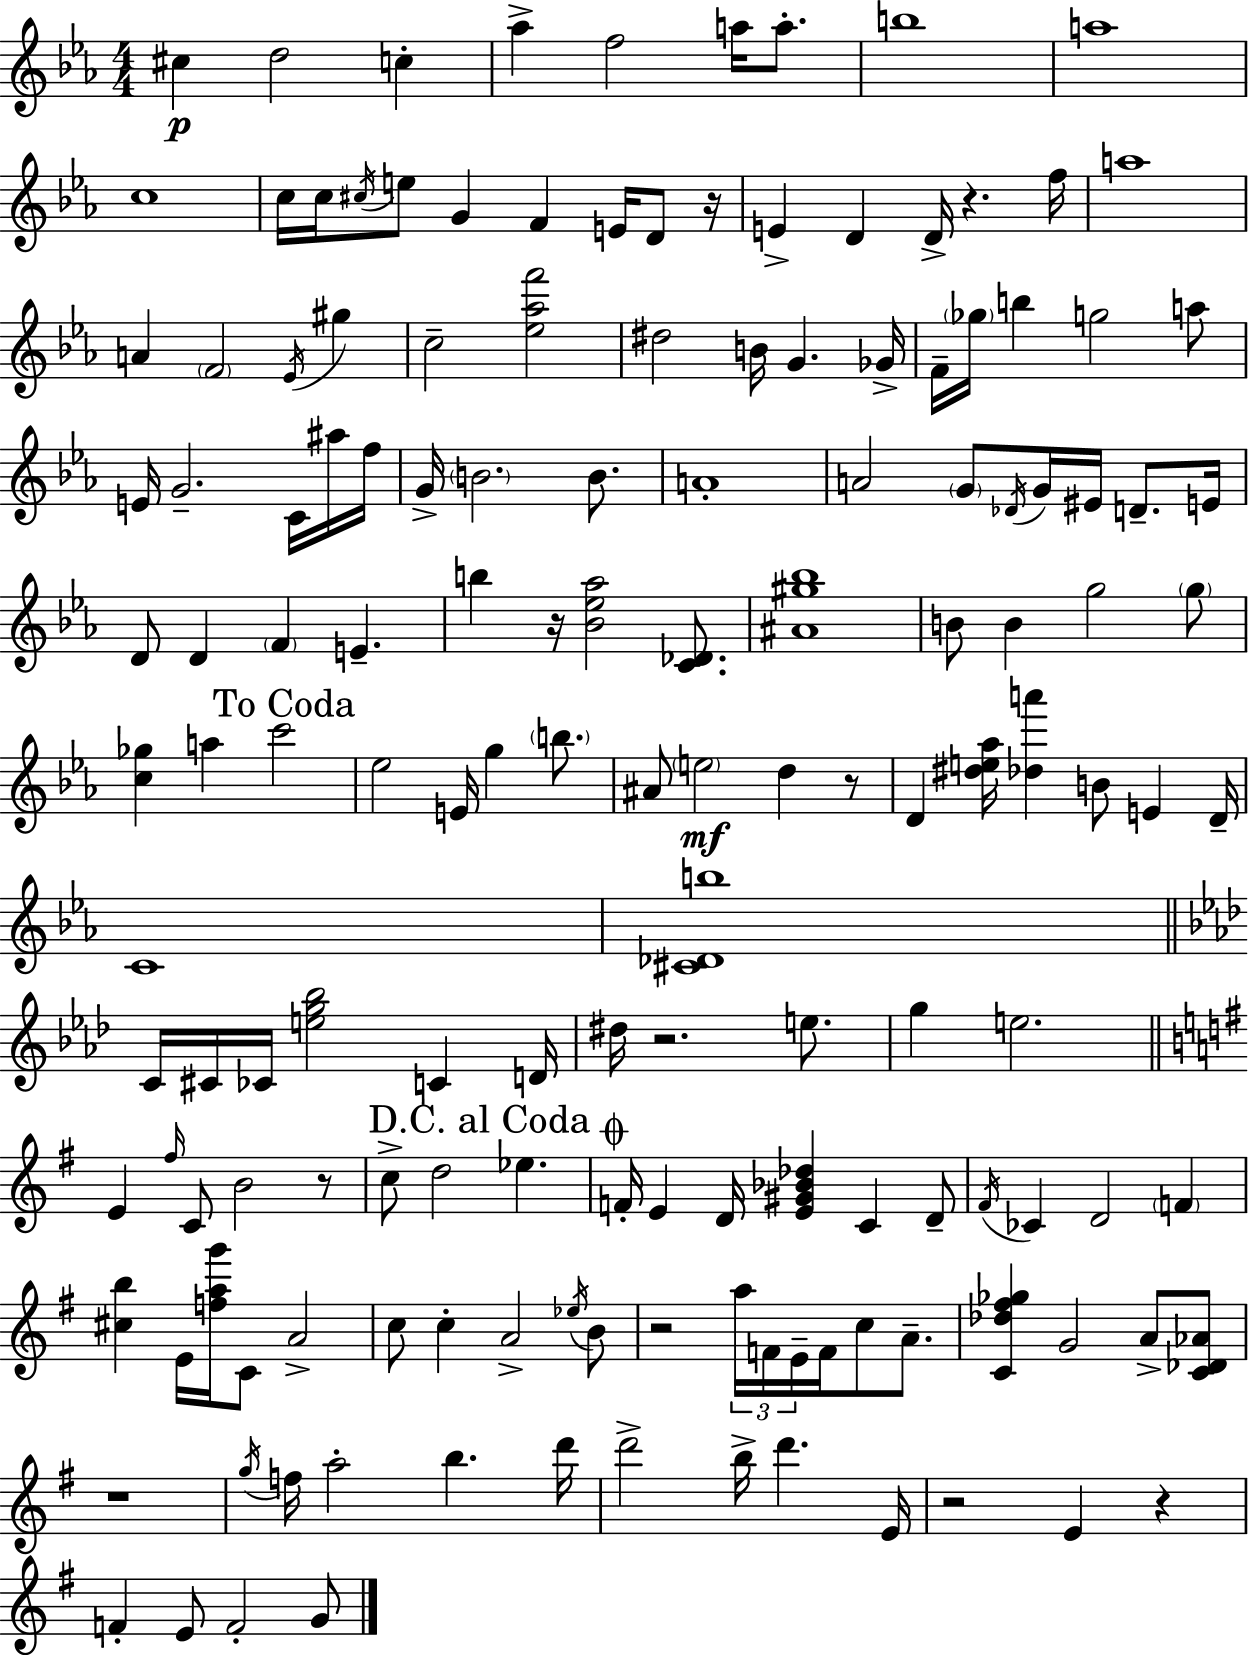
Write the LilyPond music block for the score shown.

{
  \clef treble
  \numericTimeSignature
  \time 4/4
  \key c \minor
  cis''4\p d''2 c''4-. | aes''4-> f''2 a''16 a''8.-. | b''1 | a''1 | \break c''1 | c''16 c''16 \acciaccatura { cis''16 } e''8 g'4 f'4 e'16 d'8 r16 | e'4-> d'4 d'16-> r4. f''16 | a''1 | \break a'4 \parenthesize f'2 \acciaccatura { ees'16 } gis''4 | c''2-- <ees'' aes'' f'''>2 | dis''2 b'16 g'4. ges'16-> | f'16-- \parenthesize ges''16 b''4 g''2 a''8 | \break e'16 g'2.-- c'16 ais''16 f''16 | g'16-> \parenthesize b'2. b'8. | a'1-. | a'2 \parenthesize g'8 \acciaccatura { des'16 } g'16 eis'16 d'8.-- e'16 | \break d'8 d'4 \parenthesize f'4 e'4.-- | b''4 r16 <bes' ees'' aes''>2 <c' des'>8. | <ais' gis'' bes''>1 | b'8 b'4 g''2 \parenthesize g''8 | \break <c'' ges''>4 a''4 c'''2 | \once \override Score.RehearsalMark.break-visibility = #begin-of-line-invisible \once \override Score.RehearsalMark.self-alignment-X = #RIGHT \mark "To Coda" ees''2 e'16 g''4 \parenthesize b''8. | ais'8 \parenthesize e''2\mf d''4 r8 | d'4 <dis'' e'' aes''>16 <des'' a'''>4 b'8 e'4 d'16-- | \break c'1 | <cis' des' b''>1 | \bar "||" \break \key aes \major c'16 cis'16 ces'16 <e'' g'' bes''>2 c'4 d'16 | dis''16 r2. e''8. | g''4 e''2. | \bar "||" \break \key g \major e'4 \grace { fis''16 } c'8 b'2 r8 | c''8-> d''2 ees''4. | \once \override Score.RehearsalMark.break-visibility = #begin-of-line-invisible \once \override Score.RehearsalMark.self-alignment-X = #RIGHT \mark "D.C. al Coda" <>^\markup { \musicglyph "scripts.coda" } f'16-. e'4 d'16 <e' gis' bes' des''>4 c'4 d'8-- | \acciaccatura { fis'16 } ces'4 d'2 \parenthesize f'4 | \break <cis'' b''>4 e'16 <f'' a'' g'''>16 c'8 a'2-> | c''8 c''4-. a'2-> \acciaccatura { ees''16 } b'8 | r2 \tuplet 3/2 { a''16 f'16 e'16-- } f'16 c''8 a'8.-- | <c' des'' fis'' ges''>4 g'2 a'8-> <c' des' aes'>8 | \break r1 | \acciaccatura { g''16 } f''16 a''2-. b''4. d'''16 | d'''2-> b''16-> d'''4. e'16 | r2 e'4 r4 | \break f'4-. e'8 f'2-. g'8 | \bar "|."
}